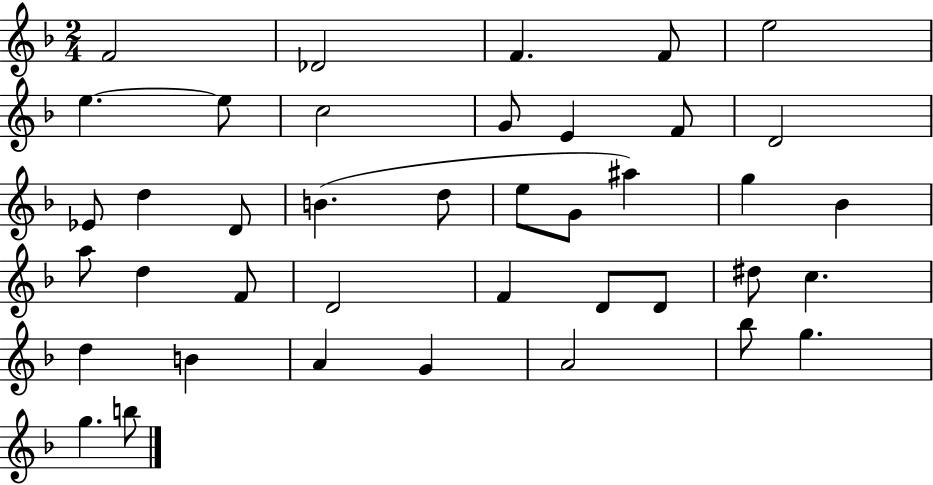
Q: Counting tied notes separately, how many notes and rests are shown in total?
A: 40